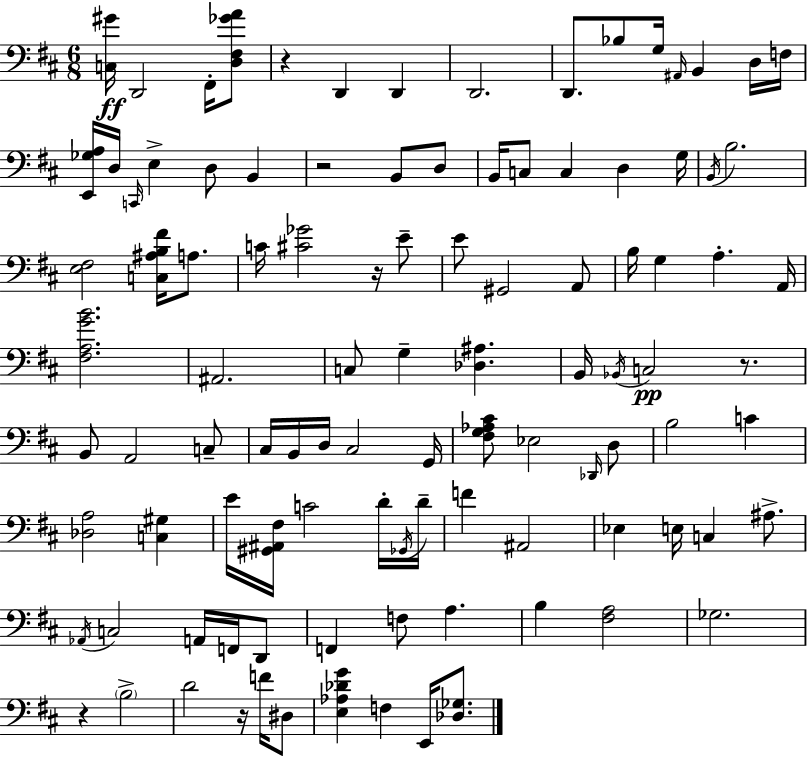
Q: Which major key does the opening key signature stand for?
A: D major